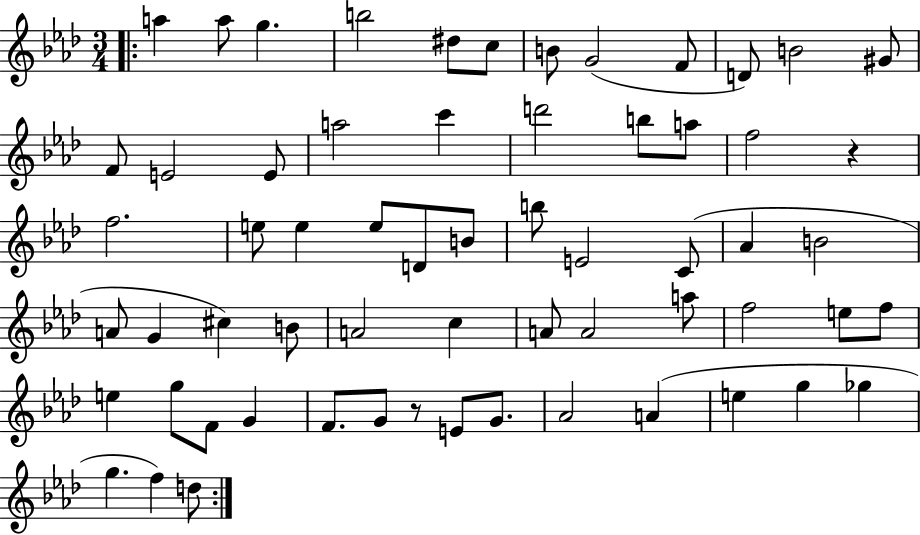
{
  \clef treble
  \numericTimeSignature
  \time 3/4
  \key aes \major
  \repeat volta 2 { \bar ".|:" a''4 a''8 g''4. | b''2 dis''8 c''8 | b'8 g'2( f'8 | d'8) b'2 gis'8 | \break f'8 e'2 e'8 | a''2 c'''4 | d'''2 b''8 a''8 | f''2 r4 | \break f''2. | e''8 e''4 e''8 d'8 b'8 | b''8 e'2 c'8( | aes'4 b'2 | \break a'8 g'4 cis''4) b'8 | a'2 c''4 | a'8 a'2 a''8 | f''2 e''8 f''8 | \break e''4 g''8 f'8 g'4 | f'8. g'8 r8 e'8 g'8. | aes'2 a'4( | e''4 g''4 ges''4 | \break g''4. f''4) d''8 | }
}